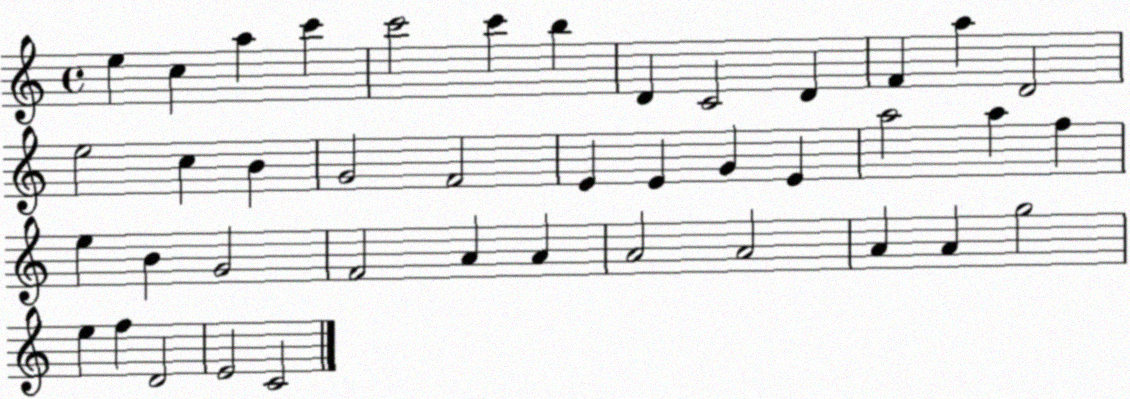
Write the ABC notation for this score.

X:1
T:
M:C
L:1/8
K:C
e2 c2 a2 c'2 | c'4 c'2 b2 | D2 C4 D2 | F2 a2 D4 |
e4 c2 B2 | G4 F4 | E2 E2 G2 E2 | a4 a2 f2 |
e2 B2 G4 | F4 A2 A2 | A4 A4 | A2 A2 g4 |
e2 f2 D4 | E4 C4 |]